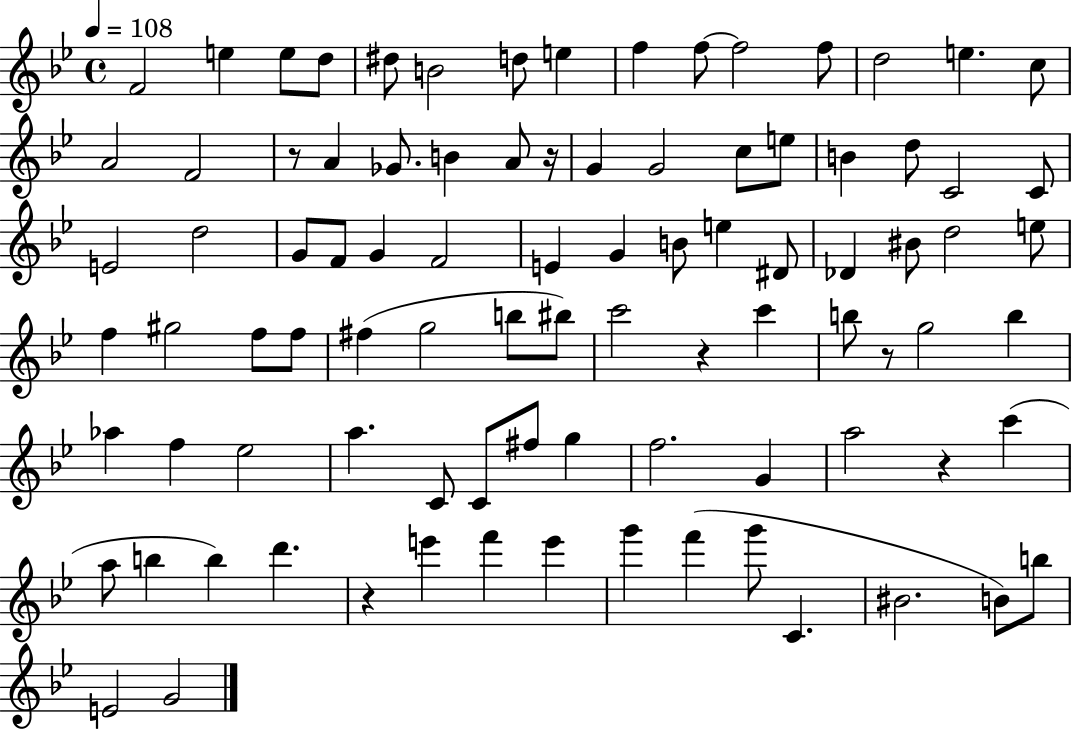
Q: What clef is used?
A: treble